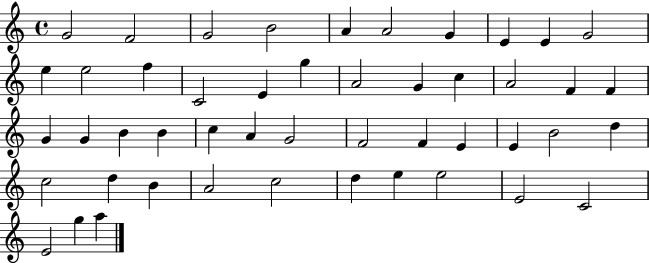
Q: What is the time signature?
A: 4/4